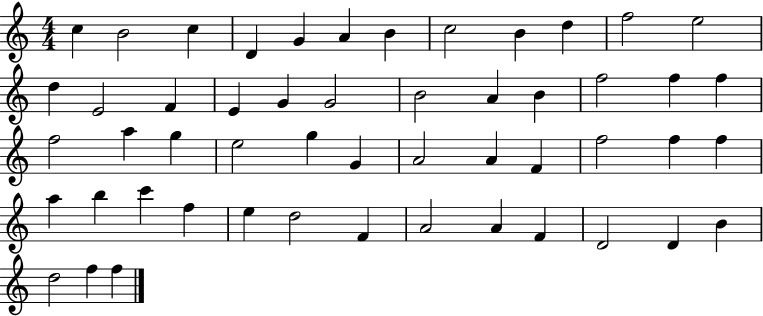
C5/q B4/h C5/q D4/q G4/q A4/q B4/q C5/h B4/q D5/q F5/h E5/h D5/q E4/h F4/q E4/q G4/q G4/h B4/h A4/q B4/q F5/h F5/q F5/q F5/h A5/q G5/q E5/h G5/q G4/q A4/h A4/q F4/q F5/h F5/q F5/q A5/q B5/q C6/q F5/q E5/q D5/h F4/q A4/h A4/q F4/q D4/h D4/q B4/q D5/h F5/q F5/q